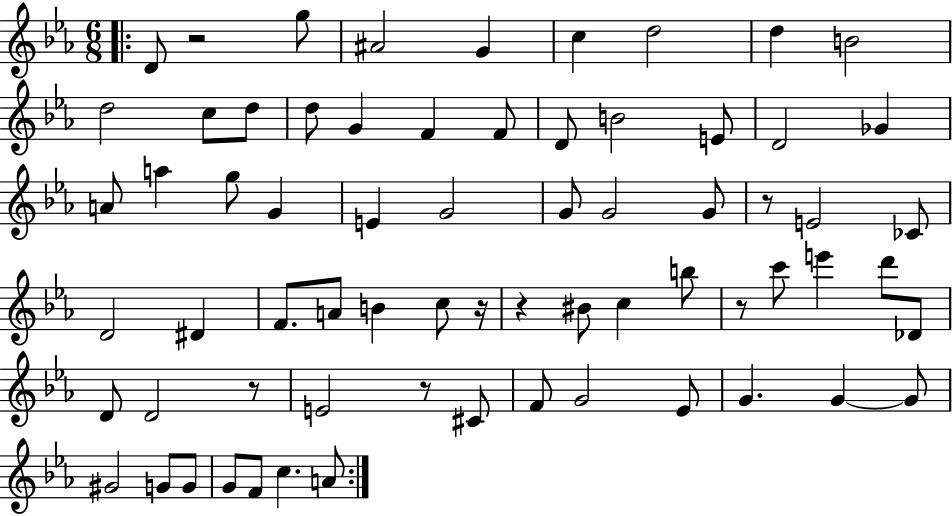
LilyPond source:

{
  \clef treble
  \numericTimeSignature
  \time 6/8
  \key ees \major
  \repeat volta 2 { \bar ".|:" d'8 r2 g''8 | ais'2 g'4 | c''4 d''2 | d''4 b'2 | \break d''2 c''8 d''8 | d''8 g'4 f'4 f'8 | d'8 b'2 e'8 | d'2 ges'4 | \break a'8 a''4 g''8 g'4 | e'4 g'2 | g'8 g'2 g'8 | r8 e'2 ces'8 | \break d'2 dis'4 | f'8. a'8 b'4 c''8 r16 | r4 bis'8 c''4 b''8 | r8 c'''8 e'''4 d'''8 des'8 | \break d'8 d'2 r8 | e'2 r8 cis'8 | f'8 g'2 ees'8 | g'4. g'4~ g'8 | \break gis'2 g'8 g'8 | g'8 f'8 c''4. a'8 | }
}